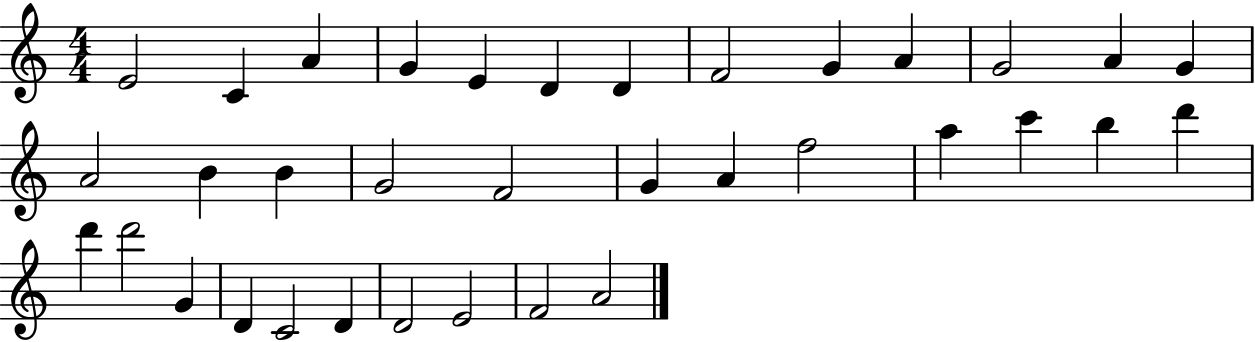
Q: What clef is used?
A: treble